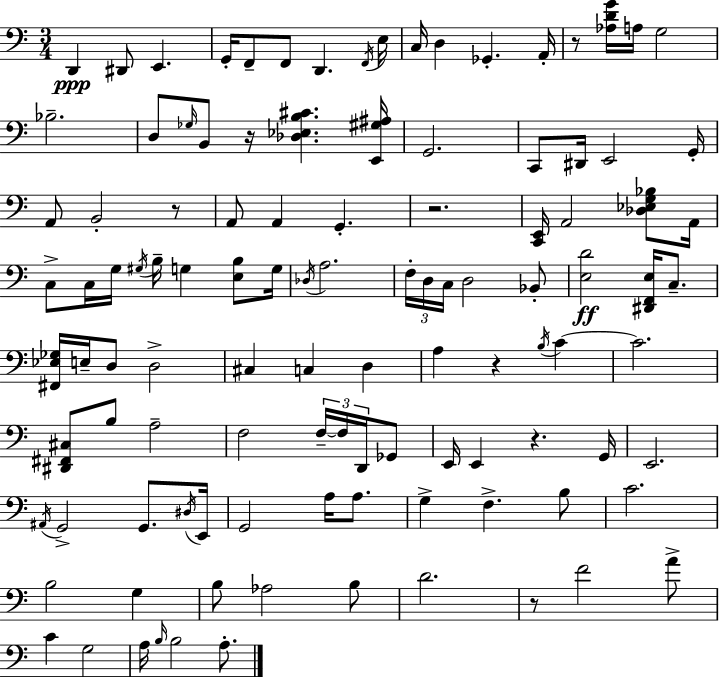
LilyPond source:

{
  \clef bass
  \numericTimeSignature
  \time 3/4
  \key c \major
  d,4\ppp dis,8 e,4. | g,16-. f,8-- f,8 d,4. \acciaccatura { f,16 } e16 | c16 d4 ges,4.-. a,16-. | r8 <aes d' g'>16 a16 g2 | \break bes2.-- | d8 \grace { ges16 } b,8 r16 <des ees b cis'>4. <e, gis ais>16 | g,2. | c,8 dis,16 e,2 g,16-. | \break a,8 b,2-. r8 | a,8 a,4 g,4.-. | r2. | <c, e,>16 a,2 <des ees g bes>8 a,16 | \break c8-> c16 g16 \acciaccatura { gis16 } b16-- g4 <e b>8 g16 | \acciaccatura { des16 } a2. | \tuplet 3/2 { f16-. d16 c16 } d2 bes,8-. | <e d'>2\ff <dis, f, e>16 c8.-- | \break <fis, ees ges>16 e16-- d8 d2-> | cis4 c4 d4 | a4 r4 \acciaccatura { b16 } c'4~ | c'2. | \break <dis, fis, cis>8 b8 a2-- | f2 \tuplet 3/2 { f16--~ f16 d,16 } ges,8 | e,16 e,4 r4. g,16 | e,2. | \break \acciaccatura { ais,16 } g,2-> g,8. \acciaccatura { dis16 } e,16 | g,2 a16 a8. | g4-> f4.-> b8 | c'2. | \break b2 g4 | b8 aes2 b8 | d'2. | r8 f'2 a'8-> | \break c'4 g2 | a16 \grace { b16 } b2 a8.-. | \bar "|."
}